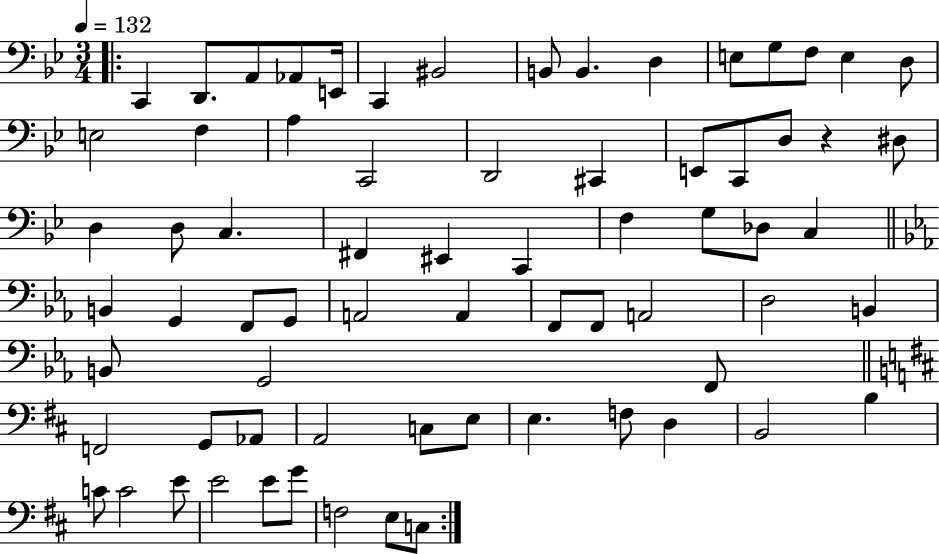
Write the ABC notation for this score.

X:1
T:
M:3/4
L:1/8
Q:1/4=132
K:Bb clef=bass
|: C,,2 D,,3/2 A,, _A,, =E,,/2 | C,,2 ^B,,4 | =B,, =B,,3 D,2 | =E, G, F, =E,2 D, |
=E,4 F,2 | A,2 C,,4 | D,,4 ^C,,2 | =E,, C,, D, z2 ^D, |
D,2 D, C,3 | ^F,,2 ^E,,2 C,,2 | F,2 G, _D, C,2 ||
K:Eb clef=bass
=B,,2 G,,2 F,, G,, | =A,,4 =A,,2 | F,, F,, =A,,4 | D,4 =B,,2 |
=B,, G,,4 F,, ||
K:D clef=bass
=F,,4 G,, _A,, | A,,4 =C, E, | E,3 =F, D,2 | B,,4 B,2 |
=C =C4 E | E4 E G | =F,4 E, =C, :|